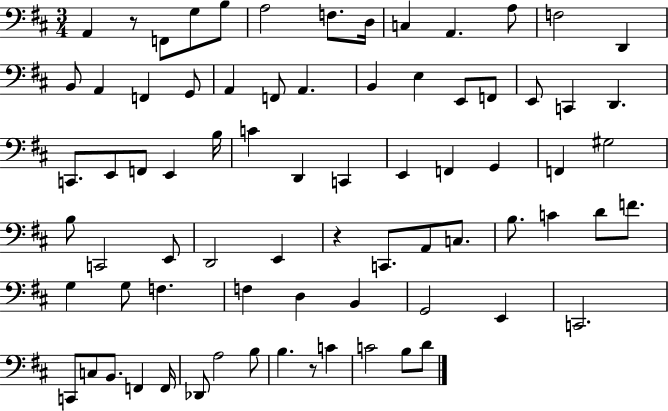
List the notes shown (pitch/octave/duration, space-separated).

A2/q R/e F2/e G3/e B3/e A3/h F3/e. D3/s C3/q A2/q. A3/e F3/h D2/q B2/e A2/q F2/q G2/e A2/q F2/e A2/q. B2/q E3/q E2/e F2/e E2/e C2/q D2/q. C2/e. E2/e F2/e E2/q B3/s C4/q D2/q C2/q E2/q F2/q G2/q F2/q G#3/h B3/e C2/h E2/e D2/h E2/q R/q C2/e. A2/e C3/e. B3/e. C4/q D4/e F4/e. G3/q G3/e F3/q. F3/q D3/q B2/q G2/h E2/q C2/h. C2/e C3/e B2/e. F2/q F2/s Db2/e A3/h B3/e B3/q. R/e C4/q C4/h B3/e D4/e